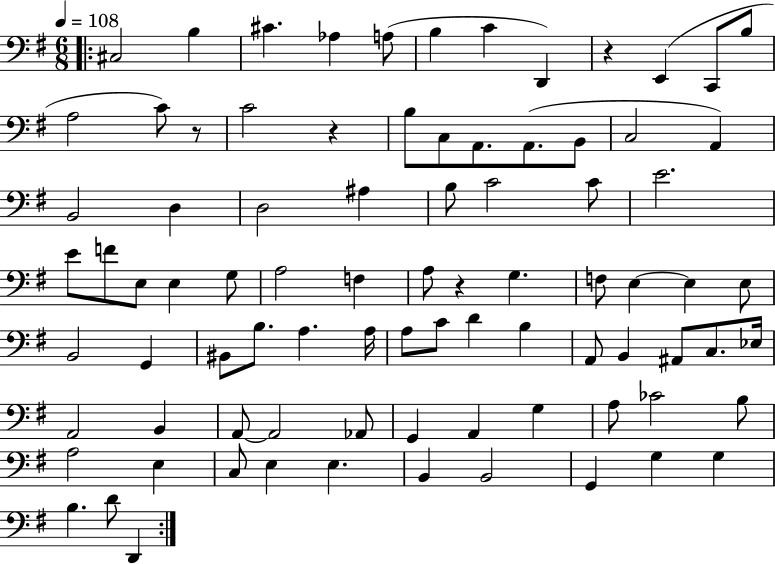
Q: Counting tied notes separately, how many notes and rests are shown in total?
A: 85